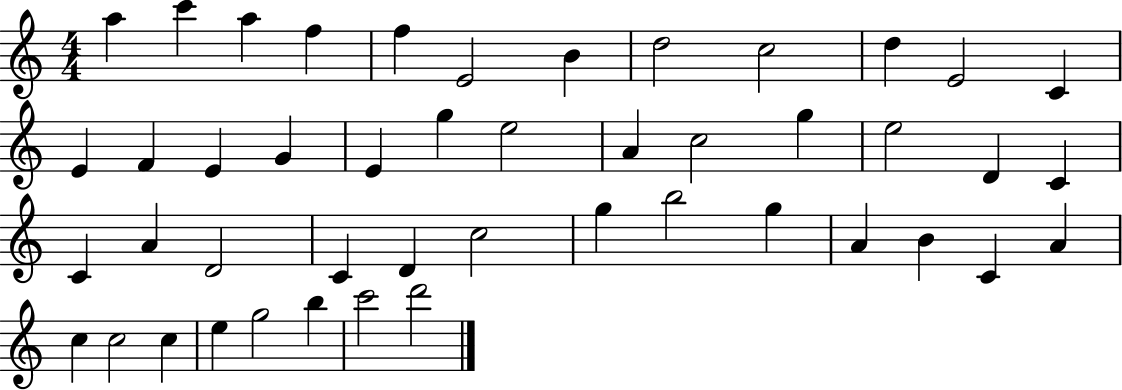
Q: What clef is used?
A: treble